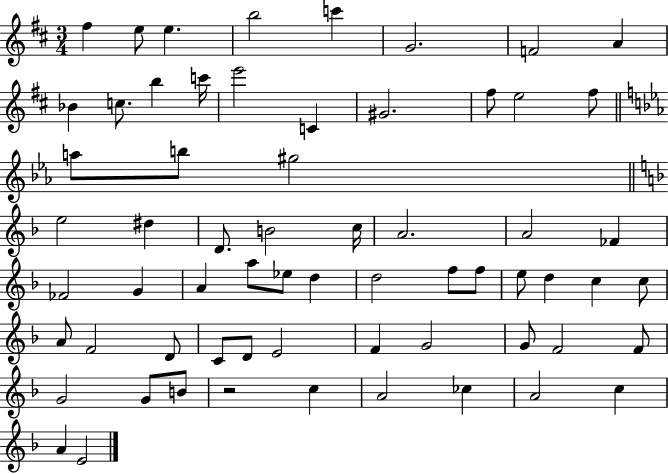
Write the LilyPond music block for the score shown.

{
  \clef treble
  \numericTimeSignature
  \time 3/4
  \key d \major
  fis''4 e''8 e''4. | b''2 c'''4 | g'2. | f'2 a'4 | \break bes'4 c''8. b''4 c'''16 | e'''2 c'4 | gis'2. | fis''8 e''2 fis''8 | \break \bar "||" \break \key ees \major a''8 b''8 gis''2 | \bar "||" \break \key f \major e''2 dis''4 | d'8. b'2 c''16 | a'2. | a'2 fes'4 | \break fes'2 g'4 | a'4 a''8 ees''8 d''4 | d''2 f''8 f''8 | e''8 d''4 c''4 c''8 | \break a'8 f'2 d'8 | c'8 d'8 e'2 | f'4 g'2 | g'8 f'2 f'8 | \break g'2 g'8 b'8 | r2 c''4 | a'2 ces''4 | a'2 c''4 | \break a'4 e'2 | \bar "|."
}